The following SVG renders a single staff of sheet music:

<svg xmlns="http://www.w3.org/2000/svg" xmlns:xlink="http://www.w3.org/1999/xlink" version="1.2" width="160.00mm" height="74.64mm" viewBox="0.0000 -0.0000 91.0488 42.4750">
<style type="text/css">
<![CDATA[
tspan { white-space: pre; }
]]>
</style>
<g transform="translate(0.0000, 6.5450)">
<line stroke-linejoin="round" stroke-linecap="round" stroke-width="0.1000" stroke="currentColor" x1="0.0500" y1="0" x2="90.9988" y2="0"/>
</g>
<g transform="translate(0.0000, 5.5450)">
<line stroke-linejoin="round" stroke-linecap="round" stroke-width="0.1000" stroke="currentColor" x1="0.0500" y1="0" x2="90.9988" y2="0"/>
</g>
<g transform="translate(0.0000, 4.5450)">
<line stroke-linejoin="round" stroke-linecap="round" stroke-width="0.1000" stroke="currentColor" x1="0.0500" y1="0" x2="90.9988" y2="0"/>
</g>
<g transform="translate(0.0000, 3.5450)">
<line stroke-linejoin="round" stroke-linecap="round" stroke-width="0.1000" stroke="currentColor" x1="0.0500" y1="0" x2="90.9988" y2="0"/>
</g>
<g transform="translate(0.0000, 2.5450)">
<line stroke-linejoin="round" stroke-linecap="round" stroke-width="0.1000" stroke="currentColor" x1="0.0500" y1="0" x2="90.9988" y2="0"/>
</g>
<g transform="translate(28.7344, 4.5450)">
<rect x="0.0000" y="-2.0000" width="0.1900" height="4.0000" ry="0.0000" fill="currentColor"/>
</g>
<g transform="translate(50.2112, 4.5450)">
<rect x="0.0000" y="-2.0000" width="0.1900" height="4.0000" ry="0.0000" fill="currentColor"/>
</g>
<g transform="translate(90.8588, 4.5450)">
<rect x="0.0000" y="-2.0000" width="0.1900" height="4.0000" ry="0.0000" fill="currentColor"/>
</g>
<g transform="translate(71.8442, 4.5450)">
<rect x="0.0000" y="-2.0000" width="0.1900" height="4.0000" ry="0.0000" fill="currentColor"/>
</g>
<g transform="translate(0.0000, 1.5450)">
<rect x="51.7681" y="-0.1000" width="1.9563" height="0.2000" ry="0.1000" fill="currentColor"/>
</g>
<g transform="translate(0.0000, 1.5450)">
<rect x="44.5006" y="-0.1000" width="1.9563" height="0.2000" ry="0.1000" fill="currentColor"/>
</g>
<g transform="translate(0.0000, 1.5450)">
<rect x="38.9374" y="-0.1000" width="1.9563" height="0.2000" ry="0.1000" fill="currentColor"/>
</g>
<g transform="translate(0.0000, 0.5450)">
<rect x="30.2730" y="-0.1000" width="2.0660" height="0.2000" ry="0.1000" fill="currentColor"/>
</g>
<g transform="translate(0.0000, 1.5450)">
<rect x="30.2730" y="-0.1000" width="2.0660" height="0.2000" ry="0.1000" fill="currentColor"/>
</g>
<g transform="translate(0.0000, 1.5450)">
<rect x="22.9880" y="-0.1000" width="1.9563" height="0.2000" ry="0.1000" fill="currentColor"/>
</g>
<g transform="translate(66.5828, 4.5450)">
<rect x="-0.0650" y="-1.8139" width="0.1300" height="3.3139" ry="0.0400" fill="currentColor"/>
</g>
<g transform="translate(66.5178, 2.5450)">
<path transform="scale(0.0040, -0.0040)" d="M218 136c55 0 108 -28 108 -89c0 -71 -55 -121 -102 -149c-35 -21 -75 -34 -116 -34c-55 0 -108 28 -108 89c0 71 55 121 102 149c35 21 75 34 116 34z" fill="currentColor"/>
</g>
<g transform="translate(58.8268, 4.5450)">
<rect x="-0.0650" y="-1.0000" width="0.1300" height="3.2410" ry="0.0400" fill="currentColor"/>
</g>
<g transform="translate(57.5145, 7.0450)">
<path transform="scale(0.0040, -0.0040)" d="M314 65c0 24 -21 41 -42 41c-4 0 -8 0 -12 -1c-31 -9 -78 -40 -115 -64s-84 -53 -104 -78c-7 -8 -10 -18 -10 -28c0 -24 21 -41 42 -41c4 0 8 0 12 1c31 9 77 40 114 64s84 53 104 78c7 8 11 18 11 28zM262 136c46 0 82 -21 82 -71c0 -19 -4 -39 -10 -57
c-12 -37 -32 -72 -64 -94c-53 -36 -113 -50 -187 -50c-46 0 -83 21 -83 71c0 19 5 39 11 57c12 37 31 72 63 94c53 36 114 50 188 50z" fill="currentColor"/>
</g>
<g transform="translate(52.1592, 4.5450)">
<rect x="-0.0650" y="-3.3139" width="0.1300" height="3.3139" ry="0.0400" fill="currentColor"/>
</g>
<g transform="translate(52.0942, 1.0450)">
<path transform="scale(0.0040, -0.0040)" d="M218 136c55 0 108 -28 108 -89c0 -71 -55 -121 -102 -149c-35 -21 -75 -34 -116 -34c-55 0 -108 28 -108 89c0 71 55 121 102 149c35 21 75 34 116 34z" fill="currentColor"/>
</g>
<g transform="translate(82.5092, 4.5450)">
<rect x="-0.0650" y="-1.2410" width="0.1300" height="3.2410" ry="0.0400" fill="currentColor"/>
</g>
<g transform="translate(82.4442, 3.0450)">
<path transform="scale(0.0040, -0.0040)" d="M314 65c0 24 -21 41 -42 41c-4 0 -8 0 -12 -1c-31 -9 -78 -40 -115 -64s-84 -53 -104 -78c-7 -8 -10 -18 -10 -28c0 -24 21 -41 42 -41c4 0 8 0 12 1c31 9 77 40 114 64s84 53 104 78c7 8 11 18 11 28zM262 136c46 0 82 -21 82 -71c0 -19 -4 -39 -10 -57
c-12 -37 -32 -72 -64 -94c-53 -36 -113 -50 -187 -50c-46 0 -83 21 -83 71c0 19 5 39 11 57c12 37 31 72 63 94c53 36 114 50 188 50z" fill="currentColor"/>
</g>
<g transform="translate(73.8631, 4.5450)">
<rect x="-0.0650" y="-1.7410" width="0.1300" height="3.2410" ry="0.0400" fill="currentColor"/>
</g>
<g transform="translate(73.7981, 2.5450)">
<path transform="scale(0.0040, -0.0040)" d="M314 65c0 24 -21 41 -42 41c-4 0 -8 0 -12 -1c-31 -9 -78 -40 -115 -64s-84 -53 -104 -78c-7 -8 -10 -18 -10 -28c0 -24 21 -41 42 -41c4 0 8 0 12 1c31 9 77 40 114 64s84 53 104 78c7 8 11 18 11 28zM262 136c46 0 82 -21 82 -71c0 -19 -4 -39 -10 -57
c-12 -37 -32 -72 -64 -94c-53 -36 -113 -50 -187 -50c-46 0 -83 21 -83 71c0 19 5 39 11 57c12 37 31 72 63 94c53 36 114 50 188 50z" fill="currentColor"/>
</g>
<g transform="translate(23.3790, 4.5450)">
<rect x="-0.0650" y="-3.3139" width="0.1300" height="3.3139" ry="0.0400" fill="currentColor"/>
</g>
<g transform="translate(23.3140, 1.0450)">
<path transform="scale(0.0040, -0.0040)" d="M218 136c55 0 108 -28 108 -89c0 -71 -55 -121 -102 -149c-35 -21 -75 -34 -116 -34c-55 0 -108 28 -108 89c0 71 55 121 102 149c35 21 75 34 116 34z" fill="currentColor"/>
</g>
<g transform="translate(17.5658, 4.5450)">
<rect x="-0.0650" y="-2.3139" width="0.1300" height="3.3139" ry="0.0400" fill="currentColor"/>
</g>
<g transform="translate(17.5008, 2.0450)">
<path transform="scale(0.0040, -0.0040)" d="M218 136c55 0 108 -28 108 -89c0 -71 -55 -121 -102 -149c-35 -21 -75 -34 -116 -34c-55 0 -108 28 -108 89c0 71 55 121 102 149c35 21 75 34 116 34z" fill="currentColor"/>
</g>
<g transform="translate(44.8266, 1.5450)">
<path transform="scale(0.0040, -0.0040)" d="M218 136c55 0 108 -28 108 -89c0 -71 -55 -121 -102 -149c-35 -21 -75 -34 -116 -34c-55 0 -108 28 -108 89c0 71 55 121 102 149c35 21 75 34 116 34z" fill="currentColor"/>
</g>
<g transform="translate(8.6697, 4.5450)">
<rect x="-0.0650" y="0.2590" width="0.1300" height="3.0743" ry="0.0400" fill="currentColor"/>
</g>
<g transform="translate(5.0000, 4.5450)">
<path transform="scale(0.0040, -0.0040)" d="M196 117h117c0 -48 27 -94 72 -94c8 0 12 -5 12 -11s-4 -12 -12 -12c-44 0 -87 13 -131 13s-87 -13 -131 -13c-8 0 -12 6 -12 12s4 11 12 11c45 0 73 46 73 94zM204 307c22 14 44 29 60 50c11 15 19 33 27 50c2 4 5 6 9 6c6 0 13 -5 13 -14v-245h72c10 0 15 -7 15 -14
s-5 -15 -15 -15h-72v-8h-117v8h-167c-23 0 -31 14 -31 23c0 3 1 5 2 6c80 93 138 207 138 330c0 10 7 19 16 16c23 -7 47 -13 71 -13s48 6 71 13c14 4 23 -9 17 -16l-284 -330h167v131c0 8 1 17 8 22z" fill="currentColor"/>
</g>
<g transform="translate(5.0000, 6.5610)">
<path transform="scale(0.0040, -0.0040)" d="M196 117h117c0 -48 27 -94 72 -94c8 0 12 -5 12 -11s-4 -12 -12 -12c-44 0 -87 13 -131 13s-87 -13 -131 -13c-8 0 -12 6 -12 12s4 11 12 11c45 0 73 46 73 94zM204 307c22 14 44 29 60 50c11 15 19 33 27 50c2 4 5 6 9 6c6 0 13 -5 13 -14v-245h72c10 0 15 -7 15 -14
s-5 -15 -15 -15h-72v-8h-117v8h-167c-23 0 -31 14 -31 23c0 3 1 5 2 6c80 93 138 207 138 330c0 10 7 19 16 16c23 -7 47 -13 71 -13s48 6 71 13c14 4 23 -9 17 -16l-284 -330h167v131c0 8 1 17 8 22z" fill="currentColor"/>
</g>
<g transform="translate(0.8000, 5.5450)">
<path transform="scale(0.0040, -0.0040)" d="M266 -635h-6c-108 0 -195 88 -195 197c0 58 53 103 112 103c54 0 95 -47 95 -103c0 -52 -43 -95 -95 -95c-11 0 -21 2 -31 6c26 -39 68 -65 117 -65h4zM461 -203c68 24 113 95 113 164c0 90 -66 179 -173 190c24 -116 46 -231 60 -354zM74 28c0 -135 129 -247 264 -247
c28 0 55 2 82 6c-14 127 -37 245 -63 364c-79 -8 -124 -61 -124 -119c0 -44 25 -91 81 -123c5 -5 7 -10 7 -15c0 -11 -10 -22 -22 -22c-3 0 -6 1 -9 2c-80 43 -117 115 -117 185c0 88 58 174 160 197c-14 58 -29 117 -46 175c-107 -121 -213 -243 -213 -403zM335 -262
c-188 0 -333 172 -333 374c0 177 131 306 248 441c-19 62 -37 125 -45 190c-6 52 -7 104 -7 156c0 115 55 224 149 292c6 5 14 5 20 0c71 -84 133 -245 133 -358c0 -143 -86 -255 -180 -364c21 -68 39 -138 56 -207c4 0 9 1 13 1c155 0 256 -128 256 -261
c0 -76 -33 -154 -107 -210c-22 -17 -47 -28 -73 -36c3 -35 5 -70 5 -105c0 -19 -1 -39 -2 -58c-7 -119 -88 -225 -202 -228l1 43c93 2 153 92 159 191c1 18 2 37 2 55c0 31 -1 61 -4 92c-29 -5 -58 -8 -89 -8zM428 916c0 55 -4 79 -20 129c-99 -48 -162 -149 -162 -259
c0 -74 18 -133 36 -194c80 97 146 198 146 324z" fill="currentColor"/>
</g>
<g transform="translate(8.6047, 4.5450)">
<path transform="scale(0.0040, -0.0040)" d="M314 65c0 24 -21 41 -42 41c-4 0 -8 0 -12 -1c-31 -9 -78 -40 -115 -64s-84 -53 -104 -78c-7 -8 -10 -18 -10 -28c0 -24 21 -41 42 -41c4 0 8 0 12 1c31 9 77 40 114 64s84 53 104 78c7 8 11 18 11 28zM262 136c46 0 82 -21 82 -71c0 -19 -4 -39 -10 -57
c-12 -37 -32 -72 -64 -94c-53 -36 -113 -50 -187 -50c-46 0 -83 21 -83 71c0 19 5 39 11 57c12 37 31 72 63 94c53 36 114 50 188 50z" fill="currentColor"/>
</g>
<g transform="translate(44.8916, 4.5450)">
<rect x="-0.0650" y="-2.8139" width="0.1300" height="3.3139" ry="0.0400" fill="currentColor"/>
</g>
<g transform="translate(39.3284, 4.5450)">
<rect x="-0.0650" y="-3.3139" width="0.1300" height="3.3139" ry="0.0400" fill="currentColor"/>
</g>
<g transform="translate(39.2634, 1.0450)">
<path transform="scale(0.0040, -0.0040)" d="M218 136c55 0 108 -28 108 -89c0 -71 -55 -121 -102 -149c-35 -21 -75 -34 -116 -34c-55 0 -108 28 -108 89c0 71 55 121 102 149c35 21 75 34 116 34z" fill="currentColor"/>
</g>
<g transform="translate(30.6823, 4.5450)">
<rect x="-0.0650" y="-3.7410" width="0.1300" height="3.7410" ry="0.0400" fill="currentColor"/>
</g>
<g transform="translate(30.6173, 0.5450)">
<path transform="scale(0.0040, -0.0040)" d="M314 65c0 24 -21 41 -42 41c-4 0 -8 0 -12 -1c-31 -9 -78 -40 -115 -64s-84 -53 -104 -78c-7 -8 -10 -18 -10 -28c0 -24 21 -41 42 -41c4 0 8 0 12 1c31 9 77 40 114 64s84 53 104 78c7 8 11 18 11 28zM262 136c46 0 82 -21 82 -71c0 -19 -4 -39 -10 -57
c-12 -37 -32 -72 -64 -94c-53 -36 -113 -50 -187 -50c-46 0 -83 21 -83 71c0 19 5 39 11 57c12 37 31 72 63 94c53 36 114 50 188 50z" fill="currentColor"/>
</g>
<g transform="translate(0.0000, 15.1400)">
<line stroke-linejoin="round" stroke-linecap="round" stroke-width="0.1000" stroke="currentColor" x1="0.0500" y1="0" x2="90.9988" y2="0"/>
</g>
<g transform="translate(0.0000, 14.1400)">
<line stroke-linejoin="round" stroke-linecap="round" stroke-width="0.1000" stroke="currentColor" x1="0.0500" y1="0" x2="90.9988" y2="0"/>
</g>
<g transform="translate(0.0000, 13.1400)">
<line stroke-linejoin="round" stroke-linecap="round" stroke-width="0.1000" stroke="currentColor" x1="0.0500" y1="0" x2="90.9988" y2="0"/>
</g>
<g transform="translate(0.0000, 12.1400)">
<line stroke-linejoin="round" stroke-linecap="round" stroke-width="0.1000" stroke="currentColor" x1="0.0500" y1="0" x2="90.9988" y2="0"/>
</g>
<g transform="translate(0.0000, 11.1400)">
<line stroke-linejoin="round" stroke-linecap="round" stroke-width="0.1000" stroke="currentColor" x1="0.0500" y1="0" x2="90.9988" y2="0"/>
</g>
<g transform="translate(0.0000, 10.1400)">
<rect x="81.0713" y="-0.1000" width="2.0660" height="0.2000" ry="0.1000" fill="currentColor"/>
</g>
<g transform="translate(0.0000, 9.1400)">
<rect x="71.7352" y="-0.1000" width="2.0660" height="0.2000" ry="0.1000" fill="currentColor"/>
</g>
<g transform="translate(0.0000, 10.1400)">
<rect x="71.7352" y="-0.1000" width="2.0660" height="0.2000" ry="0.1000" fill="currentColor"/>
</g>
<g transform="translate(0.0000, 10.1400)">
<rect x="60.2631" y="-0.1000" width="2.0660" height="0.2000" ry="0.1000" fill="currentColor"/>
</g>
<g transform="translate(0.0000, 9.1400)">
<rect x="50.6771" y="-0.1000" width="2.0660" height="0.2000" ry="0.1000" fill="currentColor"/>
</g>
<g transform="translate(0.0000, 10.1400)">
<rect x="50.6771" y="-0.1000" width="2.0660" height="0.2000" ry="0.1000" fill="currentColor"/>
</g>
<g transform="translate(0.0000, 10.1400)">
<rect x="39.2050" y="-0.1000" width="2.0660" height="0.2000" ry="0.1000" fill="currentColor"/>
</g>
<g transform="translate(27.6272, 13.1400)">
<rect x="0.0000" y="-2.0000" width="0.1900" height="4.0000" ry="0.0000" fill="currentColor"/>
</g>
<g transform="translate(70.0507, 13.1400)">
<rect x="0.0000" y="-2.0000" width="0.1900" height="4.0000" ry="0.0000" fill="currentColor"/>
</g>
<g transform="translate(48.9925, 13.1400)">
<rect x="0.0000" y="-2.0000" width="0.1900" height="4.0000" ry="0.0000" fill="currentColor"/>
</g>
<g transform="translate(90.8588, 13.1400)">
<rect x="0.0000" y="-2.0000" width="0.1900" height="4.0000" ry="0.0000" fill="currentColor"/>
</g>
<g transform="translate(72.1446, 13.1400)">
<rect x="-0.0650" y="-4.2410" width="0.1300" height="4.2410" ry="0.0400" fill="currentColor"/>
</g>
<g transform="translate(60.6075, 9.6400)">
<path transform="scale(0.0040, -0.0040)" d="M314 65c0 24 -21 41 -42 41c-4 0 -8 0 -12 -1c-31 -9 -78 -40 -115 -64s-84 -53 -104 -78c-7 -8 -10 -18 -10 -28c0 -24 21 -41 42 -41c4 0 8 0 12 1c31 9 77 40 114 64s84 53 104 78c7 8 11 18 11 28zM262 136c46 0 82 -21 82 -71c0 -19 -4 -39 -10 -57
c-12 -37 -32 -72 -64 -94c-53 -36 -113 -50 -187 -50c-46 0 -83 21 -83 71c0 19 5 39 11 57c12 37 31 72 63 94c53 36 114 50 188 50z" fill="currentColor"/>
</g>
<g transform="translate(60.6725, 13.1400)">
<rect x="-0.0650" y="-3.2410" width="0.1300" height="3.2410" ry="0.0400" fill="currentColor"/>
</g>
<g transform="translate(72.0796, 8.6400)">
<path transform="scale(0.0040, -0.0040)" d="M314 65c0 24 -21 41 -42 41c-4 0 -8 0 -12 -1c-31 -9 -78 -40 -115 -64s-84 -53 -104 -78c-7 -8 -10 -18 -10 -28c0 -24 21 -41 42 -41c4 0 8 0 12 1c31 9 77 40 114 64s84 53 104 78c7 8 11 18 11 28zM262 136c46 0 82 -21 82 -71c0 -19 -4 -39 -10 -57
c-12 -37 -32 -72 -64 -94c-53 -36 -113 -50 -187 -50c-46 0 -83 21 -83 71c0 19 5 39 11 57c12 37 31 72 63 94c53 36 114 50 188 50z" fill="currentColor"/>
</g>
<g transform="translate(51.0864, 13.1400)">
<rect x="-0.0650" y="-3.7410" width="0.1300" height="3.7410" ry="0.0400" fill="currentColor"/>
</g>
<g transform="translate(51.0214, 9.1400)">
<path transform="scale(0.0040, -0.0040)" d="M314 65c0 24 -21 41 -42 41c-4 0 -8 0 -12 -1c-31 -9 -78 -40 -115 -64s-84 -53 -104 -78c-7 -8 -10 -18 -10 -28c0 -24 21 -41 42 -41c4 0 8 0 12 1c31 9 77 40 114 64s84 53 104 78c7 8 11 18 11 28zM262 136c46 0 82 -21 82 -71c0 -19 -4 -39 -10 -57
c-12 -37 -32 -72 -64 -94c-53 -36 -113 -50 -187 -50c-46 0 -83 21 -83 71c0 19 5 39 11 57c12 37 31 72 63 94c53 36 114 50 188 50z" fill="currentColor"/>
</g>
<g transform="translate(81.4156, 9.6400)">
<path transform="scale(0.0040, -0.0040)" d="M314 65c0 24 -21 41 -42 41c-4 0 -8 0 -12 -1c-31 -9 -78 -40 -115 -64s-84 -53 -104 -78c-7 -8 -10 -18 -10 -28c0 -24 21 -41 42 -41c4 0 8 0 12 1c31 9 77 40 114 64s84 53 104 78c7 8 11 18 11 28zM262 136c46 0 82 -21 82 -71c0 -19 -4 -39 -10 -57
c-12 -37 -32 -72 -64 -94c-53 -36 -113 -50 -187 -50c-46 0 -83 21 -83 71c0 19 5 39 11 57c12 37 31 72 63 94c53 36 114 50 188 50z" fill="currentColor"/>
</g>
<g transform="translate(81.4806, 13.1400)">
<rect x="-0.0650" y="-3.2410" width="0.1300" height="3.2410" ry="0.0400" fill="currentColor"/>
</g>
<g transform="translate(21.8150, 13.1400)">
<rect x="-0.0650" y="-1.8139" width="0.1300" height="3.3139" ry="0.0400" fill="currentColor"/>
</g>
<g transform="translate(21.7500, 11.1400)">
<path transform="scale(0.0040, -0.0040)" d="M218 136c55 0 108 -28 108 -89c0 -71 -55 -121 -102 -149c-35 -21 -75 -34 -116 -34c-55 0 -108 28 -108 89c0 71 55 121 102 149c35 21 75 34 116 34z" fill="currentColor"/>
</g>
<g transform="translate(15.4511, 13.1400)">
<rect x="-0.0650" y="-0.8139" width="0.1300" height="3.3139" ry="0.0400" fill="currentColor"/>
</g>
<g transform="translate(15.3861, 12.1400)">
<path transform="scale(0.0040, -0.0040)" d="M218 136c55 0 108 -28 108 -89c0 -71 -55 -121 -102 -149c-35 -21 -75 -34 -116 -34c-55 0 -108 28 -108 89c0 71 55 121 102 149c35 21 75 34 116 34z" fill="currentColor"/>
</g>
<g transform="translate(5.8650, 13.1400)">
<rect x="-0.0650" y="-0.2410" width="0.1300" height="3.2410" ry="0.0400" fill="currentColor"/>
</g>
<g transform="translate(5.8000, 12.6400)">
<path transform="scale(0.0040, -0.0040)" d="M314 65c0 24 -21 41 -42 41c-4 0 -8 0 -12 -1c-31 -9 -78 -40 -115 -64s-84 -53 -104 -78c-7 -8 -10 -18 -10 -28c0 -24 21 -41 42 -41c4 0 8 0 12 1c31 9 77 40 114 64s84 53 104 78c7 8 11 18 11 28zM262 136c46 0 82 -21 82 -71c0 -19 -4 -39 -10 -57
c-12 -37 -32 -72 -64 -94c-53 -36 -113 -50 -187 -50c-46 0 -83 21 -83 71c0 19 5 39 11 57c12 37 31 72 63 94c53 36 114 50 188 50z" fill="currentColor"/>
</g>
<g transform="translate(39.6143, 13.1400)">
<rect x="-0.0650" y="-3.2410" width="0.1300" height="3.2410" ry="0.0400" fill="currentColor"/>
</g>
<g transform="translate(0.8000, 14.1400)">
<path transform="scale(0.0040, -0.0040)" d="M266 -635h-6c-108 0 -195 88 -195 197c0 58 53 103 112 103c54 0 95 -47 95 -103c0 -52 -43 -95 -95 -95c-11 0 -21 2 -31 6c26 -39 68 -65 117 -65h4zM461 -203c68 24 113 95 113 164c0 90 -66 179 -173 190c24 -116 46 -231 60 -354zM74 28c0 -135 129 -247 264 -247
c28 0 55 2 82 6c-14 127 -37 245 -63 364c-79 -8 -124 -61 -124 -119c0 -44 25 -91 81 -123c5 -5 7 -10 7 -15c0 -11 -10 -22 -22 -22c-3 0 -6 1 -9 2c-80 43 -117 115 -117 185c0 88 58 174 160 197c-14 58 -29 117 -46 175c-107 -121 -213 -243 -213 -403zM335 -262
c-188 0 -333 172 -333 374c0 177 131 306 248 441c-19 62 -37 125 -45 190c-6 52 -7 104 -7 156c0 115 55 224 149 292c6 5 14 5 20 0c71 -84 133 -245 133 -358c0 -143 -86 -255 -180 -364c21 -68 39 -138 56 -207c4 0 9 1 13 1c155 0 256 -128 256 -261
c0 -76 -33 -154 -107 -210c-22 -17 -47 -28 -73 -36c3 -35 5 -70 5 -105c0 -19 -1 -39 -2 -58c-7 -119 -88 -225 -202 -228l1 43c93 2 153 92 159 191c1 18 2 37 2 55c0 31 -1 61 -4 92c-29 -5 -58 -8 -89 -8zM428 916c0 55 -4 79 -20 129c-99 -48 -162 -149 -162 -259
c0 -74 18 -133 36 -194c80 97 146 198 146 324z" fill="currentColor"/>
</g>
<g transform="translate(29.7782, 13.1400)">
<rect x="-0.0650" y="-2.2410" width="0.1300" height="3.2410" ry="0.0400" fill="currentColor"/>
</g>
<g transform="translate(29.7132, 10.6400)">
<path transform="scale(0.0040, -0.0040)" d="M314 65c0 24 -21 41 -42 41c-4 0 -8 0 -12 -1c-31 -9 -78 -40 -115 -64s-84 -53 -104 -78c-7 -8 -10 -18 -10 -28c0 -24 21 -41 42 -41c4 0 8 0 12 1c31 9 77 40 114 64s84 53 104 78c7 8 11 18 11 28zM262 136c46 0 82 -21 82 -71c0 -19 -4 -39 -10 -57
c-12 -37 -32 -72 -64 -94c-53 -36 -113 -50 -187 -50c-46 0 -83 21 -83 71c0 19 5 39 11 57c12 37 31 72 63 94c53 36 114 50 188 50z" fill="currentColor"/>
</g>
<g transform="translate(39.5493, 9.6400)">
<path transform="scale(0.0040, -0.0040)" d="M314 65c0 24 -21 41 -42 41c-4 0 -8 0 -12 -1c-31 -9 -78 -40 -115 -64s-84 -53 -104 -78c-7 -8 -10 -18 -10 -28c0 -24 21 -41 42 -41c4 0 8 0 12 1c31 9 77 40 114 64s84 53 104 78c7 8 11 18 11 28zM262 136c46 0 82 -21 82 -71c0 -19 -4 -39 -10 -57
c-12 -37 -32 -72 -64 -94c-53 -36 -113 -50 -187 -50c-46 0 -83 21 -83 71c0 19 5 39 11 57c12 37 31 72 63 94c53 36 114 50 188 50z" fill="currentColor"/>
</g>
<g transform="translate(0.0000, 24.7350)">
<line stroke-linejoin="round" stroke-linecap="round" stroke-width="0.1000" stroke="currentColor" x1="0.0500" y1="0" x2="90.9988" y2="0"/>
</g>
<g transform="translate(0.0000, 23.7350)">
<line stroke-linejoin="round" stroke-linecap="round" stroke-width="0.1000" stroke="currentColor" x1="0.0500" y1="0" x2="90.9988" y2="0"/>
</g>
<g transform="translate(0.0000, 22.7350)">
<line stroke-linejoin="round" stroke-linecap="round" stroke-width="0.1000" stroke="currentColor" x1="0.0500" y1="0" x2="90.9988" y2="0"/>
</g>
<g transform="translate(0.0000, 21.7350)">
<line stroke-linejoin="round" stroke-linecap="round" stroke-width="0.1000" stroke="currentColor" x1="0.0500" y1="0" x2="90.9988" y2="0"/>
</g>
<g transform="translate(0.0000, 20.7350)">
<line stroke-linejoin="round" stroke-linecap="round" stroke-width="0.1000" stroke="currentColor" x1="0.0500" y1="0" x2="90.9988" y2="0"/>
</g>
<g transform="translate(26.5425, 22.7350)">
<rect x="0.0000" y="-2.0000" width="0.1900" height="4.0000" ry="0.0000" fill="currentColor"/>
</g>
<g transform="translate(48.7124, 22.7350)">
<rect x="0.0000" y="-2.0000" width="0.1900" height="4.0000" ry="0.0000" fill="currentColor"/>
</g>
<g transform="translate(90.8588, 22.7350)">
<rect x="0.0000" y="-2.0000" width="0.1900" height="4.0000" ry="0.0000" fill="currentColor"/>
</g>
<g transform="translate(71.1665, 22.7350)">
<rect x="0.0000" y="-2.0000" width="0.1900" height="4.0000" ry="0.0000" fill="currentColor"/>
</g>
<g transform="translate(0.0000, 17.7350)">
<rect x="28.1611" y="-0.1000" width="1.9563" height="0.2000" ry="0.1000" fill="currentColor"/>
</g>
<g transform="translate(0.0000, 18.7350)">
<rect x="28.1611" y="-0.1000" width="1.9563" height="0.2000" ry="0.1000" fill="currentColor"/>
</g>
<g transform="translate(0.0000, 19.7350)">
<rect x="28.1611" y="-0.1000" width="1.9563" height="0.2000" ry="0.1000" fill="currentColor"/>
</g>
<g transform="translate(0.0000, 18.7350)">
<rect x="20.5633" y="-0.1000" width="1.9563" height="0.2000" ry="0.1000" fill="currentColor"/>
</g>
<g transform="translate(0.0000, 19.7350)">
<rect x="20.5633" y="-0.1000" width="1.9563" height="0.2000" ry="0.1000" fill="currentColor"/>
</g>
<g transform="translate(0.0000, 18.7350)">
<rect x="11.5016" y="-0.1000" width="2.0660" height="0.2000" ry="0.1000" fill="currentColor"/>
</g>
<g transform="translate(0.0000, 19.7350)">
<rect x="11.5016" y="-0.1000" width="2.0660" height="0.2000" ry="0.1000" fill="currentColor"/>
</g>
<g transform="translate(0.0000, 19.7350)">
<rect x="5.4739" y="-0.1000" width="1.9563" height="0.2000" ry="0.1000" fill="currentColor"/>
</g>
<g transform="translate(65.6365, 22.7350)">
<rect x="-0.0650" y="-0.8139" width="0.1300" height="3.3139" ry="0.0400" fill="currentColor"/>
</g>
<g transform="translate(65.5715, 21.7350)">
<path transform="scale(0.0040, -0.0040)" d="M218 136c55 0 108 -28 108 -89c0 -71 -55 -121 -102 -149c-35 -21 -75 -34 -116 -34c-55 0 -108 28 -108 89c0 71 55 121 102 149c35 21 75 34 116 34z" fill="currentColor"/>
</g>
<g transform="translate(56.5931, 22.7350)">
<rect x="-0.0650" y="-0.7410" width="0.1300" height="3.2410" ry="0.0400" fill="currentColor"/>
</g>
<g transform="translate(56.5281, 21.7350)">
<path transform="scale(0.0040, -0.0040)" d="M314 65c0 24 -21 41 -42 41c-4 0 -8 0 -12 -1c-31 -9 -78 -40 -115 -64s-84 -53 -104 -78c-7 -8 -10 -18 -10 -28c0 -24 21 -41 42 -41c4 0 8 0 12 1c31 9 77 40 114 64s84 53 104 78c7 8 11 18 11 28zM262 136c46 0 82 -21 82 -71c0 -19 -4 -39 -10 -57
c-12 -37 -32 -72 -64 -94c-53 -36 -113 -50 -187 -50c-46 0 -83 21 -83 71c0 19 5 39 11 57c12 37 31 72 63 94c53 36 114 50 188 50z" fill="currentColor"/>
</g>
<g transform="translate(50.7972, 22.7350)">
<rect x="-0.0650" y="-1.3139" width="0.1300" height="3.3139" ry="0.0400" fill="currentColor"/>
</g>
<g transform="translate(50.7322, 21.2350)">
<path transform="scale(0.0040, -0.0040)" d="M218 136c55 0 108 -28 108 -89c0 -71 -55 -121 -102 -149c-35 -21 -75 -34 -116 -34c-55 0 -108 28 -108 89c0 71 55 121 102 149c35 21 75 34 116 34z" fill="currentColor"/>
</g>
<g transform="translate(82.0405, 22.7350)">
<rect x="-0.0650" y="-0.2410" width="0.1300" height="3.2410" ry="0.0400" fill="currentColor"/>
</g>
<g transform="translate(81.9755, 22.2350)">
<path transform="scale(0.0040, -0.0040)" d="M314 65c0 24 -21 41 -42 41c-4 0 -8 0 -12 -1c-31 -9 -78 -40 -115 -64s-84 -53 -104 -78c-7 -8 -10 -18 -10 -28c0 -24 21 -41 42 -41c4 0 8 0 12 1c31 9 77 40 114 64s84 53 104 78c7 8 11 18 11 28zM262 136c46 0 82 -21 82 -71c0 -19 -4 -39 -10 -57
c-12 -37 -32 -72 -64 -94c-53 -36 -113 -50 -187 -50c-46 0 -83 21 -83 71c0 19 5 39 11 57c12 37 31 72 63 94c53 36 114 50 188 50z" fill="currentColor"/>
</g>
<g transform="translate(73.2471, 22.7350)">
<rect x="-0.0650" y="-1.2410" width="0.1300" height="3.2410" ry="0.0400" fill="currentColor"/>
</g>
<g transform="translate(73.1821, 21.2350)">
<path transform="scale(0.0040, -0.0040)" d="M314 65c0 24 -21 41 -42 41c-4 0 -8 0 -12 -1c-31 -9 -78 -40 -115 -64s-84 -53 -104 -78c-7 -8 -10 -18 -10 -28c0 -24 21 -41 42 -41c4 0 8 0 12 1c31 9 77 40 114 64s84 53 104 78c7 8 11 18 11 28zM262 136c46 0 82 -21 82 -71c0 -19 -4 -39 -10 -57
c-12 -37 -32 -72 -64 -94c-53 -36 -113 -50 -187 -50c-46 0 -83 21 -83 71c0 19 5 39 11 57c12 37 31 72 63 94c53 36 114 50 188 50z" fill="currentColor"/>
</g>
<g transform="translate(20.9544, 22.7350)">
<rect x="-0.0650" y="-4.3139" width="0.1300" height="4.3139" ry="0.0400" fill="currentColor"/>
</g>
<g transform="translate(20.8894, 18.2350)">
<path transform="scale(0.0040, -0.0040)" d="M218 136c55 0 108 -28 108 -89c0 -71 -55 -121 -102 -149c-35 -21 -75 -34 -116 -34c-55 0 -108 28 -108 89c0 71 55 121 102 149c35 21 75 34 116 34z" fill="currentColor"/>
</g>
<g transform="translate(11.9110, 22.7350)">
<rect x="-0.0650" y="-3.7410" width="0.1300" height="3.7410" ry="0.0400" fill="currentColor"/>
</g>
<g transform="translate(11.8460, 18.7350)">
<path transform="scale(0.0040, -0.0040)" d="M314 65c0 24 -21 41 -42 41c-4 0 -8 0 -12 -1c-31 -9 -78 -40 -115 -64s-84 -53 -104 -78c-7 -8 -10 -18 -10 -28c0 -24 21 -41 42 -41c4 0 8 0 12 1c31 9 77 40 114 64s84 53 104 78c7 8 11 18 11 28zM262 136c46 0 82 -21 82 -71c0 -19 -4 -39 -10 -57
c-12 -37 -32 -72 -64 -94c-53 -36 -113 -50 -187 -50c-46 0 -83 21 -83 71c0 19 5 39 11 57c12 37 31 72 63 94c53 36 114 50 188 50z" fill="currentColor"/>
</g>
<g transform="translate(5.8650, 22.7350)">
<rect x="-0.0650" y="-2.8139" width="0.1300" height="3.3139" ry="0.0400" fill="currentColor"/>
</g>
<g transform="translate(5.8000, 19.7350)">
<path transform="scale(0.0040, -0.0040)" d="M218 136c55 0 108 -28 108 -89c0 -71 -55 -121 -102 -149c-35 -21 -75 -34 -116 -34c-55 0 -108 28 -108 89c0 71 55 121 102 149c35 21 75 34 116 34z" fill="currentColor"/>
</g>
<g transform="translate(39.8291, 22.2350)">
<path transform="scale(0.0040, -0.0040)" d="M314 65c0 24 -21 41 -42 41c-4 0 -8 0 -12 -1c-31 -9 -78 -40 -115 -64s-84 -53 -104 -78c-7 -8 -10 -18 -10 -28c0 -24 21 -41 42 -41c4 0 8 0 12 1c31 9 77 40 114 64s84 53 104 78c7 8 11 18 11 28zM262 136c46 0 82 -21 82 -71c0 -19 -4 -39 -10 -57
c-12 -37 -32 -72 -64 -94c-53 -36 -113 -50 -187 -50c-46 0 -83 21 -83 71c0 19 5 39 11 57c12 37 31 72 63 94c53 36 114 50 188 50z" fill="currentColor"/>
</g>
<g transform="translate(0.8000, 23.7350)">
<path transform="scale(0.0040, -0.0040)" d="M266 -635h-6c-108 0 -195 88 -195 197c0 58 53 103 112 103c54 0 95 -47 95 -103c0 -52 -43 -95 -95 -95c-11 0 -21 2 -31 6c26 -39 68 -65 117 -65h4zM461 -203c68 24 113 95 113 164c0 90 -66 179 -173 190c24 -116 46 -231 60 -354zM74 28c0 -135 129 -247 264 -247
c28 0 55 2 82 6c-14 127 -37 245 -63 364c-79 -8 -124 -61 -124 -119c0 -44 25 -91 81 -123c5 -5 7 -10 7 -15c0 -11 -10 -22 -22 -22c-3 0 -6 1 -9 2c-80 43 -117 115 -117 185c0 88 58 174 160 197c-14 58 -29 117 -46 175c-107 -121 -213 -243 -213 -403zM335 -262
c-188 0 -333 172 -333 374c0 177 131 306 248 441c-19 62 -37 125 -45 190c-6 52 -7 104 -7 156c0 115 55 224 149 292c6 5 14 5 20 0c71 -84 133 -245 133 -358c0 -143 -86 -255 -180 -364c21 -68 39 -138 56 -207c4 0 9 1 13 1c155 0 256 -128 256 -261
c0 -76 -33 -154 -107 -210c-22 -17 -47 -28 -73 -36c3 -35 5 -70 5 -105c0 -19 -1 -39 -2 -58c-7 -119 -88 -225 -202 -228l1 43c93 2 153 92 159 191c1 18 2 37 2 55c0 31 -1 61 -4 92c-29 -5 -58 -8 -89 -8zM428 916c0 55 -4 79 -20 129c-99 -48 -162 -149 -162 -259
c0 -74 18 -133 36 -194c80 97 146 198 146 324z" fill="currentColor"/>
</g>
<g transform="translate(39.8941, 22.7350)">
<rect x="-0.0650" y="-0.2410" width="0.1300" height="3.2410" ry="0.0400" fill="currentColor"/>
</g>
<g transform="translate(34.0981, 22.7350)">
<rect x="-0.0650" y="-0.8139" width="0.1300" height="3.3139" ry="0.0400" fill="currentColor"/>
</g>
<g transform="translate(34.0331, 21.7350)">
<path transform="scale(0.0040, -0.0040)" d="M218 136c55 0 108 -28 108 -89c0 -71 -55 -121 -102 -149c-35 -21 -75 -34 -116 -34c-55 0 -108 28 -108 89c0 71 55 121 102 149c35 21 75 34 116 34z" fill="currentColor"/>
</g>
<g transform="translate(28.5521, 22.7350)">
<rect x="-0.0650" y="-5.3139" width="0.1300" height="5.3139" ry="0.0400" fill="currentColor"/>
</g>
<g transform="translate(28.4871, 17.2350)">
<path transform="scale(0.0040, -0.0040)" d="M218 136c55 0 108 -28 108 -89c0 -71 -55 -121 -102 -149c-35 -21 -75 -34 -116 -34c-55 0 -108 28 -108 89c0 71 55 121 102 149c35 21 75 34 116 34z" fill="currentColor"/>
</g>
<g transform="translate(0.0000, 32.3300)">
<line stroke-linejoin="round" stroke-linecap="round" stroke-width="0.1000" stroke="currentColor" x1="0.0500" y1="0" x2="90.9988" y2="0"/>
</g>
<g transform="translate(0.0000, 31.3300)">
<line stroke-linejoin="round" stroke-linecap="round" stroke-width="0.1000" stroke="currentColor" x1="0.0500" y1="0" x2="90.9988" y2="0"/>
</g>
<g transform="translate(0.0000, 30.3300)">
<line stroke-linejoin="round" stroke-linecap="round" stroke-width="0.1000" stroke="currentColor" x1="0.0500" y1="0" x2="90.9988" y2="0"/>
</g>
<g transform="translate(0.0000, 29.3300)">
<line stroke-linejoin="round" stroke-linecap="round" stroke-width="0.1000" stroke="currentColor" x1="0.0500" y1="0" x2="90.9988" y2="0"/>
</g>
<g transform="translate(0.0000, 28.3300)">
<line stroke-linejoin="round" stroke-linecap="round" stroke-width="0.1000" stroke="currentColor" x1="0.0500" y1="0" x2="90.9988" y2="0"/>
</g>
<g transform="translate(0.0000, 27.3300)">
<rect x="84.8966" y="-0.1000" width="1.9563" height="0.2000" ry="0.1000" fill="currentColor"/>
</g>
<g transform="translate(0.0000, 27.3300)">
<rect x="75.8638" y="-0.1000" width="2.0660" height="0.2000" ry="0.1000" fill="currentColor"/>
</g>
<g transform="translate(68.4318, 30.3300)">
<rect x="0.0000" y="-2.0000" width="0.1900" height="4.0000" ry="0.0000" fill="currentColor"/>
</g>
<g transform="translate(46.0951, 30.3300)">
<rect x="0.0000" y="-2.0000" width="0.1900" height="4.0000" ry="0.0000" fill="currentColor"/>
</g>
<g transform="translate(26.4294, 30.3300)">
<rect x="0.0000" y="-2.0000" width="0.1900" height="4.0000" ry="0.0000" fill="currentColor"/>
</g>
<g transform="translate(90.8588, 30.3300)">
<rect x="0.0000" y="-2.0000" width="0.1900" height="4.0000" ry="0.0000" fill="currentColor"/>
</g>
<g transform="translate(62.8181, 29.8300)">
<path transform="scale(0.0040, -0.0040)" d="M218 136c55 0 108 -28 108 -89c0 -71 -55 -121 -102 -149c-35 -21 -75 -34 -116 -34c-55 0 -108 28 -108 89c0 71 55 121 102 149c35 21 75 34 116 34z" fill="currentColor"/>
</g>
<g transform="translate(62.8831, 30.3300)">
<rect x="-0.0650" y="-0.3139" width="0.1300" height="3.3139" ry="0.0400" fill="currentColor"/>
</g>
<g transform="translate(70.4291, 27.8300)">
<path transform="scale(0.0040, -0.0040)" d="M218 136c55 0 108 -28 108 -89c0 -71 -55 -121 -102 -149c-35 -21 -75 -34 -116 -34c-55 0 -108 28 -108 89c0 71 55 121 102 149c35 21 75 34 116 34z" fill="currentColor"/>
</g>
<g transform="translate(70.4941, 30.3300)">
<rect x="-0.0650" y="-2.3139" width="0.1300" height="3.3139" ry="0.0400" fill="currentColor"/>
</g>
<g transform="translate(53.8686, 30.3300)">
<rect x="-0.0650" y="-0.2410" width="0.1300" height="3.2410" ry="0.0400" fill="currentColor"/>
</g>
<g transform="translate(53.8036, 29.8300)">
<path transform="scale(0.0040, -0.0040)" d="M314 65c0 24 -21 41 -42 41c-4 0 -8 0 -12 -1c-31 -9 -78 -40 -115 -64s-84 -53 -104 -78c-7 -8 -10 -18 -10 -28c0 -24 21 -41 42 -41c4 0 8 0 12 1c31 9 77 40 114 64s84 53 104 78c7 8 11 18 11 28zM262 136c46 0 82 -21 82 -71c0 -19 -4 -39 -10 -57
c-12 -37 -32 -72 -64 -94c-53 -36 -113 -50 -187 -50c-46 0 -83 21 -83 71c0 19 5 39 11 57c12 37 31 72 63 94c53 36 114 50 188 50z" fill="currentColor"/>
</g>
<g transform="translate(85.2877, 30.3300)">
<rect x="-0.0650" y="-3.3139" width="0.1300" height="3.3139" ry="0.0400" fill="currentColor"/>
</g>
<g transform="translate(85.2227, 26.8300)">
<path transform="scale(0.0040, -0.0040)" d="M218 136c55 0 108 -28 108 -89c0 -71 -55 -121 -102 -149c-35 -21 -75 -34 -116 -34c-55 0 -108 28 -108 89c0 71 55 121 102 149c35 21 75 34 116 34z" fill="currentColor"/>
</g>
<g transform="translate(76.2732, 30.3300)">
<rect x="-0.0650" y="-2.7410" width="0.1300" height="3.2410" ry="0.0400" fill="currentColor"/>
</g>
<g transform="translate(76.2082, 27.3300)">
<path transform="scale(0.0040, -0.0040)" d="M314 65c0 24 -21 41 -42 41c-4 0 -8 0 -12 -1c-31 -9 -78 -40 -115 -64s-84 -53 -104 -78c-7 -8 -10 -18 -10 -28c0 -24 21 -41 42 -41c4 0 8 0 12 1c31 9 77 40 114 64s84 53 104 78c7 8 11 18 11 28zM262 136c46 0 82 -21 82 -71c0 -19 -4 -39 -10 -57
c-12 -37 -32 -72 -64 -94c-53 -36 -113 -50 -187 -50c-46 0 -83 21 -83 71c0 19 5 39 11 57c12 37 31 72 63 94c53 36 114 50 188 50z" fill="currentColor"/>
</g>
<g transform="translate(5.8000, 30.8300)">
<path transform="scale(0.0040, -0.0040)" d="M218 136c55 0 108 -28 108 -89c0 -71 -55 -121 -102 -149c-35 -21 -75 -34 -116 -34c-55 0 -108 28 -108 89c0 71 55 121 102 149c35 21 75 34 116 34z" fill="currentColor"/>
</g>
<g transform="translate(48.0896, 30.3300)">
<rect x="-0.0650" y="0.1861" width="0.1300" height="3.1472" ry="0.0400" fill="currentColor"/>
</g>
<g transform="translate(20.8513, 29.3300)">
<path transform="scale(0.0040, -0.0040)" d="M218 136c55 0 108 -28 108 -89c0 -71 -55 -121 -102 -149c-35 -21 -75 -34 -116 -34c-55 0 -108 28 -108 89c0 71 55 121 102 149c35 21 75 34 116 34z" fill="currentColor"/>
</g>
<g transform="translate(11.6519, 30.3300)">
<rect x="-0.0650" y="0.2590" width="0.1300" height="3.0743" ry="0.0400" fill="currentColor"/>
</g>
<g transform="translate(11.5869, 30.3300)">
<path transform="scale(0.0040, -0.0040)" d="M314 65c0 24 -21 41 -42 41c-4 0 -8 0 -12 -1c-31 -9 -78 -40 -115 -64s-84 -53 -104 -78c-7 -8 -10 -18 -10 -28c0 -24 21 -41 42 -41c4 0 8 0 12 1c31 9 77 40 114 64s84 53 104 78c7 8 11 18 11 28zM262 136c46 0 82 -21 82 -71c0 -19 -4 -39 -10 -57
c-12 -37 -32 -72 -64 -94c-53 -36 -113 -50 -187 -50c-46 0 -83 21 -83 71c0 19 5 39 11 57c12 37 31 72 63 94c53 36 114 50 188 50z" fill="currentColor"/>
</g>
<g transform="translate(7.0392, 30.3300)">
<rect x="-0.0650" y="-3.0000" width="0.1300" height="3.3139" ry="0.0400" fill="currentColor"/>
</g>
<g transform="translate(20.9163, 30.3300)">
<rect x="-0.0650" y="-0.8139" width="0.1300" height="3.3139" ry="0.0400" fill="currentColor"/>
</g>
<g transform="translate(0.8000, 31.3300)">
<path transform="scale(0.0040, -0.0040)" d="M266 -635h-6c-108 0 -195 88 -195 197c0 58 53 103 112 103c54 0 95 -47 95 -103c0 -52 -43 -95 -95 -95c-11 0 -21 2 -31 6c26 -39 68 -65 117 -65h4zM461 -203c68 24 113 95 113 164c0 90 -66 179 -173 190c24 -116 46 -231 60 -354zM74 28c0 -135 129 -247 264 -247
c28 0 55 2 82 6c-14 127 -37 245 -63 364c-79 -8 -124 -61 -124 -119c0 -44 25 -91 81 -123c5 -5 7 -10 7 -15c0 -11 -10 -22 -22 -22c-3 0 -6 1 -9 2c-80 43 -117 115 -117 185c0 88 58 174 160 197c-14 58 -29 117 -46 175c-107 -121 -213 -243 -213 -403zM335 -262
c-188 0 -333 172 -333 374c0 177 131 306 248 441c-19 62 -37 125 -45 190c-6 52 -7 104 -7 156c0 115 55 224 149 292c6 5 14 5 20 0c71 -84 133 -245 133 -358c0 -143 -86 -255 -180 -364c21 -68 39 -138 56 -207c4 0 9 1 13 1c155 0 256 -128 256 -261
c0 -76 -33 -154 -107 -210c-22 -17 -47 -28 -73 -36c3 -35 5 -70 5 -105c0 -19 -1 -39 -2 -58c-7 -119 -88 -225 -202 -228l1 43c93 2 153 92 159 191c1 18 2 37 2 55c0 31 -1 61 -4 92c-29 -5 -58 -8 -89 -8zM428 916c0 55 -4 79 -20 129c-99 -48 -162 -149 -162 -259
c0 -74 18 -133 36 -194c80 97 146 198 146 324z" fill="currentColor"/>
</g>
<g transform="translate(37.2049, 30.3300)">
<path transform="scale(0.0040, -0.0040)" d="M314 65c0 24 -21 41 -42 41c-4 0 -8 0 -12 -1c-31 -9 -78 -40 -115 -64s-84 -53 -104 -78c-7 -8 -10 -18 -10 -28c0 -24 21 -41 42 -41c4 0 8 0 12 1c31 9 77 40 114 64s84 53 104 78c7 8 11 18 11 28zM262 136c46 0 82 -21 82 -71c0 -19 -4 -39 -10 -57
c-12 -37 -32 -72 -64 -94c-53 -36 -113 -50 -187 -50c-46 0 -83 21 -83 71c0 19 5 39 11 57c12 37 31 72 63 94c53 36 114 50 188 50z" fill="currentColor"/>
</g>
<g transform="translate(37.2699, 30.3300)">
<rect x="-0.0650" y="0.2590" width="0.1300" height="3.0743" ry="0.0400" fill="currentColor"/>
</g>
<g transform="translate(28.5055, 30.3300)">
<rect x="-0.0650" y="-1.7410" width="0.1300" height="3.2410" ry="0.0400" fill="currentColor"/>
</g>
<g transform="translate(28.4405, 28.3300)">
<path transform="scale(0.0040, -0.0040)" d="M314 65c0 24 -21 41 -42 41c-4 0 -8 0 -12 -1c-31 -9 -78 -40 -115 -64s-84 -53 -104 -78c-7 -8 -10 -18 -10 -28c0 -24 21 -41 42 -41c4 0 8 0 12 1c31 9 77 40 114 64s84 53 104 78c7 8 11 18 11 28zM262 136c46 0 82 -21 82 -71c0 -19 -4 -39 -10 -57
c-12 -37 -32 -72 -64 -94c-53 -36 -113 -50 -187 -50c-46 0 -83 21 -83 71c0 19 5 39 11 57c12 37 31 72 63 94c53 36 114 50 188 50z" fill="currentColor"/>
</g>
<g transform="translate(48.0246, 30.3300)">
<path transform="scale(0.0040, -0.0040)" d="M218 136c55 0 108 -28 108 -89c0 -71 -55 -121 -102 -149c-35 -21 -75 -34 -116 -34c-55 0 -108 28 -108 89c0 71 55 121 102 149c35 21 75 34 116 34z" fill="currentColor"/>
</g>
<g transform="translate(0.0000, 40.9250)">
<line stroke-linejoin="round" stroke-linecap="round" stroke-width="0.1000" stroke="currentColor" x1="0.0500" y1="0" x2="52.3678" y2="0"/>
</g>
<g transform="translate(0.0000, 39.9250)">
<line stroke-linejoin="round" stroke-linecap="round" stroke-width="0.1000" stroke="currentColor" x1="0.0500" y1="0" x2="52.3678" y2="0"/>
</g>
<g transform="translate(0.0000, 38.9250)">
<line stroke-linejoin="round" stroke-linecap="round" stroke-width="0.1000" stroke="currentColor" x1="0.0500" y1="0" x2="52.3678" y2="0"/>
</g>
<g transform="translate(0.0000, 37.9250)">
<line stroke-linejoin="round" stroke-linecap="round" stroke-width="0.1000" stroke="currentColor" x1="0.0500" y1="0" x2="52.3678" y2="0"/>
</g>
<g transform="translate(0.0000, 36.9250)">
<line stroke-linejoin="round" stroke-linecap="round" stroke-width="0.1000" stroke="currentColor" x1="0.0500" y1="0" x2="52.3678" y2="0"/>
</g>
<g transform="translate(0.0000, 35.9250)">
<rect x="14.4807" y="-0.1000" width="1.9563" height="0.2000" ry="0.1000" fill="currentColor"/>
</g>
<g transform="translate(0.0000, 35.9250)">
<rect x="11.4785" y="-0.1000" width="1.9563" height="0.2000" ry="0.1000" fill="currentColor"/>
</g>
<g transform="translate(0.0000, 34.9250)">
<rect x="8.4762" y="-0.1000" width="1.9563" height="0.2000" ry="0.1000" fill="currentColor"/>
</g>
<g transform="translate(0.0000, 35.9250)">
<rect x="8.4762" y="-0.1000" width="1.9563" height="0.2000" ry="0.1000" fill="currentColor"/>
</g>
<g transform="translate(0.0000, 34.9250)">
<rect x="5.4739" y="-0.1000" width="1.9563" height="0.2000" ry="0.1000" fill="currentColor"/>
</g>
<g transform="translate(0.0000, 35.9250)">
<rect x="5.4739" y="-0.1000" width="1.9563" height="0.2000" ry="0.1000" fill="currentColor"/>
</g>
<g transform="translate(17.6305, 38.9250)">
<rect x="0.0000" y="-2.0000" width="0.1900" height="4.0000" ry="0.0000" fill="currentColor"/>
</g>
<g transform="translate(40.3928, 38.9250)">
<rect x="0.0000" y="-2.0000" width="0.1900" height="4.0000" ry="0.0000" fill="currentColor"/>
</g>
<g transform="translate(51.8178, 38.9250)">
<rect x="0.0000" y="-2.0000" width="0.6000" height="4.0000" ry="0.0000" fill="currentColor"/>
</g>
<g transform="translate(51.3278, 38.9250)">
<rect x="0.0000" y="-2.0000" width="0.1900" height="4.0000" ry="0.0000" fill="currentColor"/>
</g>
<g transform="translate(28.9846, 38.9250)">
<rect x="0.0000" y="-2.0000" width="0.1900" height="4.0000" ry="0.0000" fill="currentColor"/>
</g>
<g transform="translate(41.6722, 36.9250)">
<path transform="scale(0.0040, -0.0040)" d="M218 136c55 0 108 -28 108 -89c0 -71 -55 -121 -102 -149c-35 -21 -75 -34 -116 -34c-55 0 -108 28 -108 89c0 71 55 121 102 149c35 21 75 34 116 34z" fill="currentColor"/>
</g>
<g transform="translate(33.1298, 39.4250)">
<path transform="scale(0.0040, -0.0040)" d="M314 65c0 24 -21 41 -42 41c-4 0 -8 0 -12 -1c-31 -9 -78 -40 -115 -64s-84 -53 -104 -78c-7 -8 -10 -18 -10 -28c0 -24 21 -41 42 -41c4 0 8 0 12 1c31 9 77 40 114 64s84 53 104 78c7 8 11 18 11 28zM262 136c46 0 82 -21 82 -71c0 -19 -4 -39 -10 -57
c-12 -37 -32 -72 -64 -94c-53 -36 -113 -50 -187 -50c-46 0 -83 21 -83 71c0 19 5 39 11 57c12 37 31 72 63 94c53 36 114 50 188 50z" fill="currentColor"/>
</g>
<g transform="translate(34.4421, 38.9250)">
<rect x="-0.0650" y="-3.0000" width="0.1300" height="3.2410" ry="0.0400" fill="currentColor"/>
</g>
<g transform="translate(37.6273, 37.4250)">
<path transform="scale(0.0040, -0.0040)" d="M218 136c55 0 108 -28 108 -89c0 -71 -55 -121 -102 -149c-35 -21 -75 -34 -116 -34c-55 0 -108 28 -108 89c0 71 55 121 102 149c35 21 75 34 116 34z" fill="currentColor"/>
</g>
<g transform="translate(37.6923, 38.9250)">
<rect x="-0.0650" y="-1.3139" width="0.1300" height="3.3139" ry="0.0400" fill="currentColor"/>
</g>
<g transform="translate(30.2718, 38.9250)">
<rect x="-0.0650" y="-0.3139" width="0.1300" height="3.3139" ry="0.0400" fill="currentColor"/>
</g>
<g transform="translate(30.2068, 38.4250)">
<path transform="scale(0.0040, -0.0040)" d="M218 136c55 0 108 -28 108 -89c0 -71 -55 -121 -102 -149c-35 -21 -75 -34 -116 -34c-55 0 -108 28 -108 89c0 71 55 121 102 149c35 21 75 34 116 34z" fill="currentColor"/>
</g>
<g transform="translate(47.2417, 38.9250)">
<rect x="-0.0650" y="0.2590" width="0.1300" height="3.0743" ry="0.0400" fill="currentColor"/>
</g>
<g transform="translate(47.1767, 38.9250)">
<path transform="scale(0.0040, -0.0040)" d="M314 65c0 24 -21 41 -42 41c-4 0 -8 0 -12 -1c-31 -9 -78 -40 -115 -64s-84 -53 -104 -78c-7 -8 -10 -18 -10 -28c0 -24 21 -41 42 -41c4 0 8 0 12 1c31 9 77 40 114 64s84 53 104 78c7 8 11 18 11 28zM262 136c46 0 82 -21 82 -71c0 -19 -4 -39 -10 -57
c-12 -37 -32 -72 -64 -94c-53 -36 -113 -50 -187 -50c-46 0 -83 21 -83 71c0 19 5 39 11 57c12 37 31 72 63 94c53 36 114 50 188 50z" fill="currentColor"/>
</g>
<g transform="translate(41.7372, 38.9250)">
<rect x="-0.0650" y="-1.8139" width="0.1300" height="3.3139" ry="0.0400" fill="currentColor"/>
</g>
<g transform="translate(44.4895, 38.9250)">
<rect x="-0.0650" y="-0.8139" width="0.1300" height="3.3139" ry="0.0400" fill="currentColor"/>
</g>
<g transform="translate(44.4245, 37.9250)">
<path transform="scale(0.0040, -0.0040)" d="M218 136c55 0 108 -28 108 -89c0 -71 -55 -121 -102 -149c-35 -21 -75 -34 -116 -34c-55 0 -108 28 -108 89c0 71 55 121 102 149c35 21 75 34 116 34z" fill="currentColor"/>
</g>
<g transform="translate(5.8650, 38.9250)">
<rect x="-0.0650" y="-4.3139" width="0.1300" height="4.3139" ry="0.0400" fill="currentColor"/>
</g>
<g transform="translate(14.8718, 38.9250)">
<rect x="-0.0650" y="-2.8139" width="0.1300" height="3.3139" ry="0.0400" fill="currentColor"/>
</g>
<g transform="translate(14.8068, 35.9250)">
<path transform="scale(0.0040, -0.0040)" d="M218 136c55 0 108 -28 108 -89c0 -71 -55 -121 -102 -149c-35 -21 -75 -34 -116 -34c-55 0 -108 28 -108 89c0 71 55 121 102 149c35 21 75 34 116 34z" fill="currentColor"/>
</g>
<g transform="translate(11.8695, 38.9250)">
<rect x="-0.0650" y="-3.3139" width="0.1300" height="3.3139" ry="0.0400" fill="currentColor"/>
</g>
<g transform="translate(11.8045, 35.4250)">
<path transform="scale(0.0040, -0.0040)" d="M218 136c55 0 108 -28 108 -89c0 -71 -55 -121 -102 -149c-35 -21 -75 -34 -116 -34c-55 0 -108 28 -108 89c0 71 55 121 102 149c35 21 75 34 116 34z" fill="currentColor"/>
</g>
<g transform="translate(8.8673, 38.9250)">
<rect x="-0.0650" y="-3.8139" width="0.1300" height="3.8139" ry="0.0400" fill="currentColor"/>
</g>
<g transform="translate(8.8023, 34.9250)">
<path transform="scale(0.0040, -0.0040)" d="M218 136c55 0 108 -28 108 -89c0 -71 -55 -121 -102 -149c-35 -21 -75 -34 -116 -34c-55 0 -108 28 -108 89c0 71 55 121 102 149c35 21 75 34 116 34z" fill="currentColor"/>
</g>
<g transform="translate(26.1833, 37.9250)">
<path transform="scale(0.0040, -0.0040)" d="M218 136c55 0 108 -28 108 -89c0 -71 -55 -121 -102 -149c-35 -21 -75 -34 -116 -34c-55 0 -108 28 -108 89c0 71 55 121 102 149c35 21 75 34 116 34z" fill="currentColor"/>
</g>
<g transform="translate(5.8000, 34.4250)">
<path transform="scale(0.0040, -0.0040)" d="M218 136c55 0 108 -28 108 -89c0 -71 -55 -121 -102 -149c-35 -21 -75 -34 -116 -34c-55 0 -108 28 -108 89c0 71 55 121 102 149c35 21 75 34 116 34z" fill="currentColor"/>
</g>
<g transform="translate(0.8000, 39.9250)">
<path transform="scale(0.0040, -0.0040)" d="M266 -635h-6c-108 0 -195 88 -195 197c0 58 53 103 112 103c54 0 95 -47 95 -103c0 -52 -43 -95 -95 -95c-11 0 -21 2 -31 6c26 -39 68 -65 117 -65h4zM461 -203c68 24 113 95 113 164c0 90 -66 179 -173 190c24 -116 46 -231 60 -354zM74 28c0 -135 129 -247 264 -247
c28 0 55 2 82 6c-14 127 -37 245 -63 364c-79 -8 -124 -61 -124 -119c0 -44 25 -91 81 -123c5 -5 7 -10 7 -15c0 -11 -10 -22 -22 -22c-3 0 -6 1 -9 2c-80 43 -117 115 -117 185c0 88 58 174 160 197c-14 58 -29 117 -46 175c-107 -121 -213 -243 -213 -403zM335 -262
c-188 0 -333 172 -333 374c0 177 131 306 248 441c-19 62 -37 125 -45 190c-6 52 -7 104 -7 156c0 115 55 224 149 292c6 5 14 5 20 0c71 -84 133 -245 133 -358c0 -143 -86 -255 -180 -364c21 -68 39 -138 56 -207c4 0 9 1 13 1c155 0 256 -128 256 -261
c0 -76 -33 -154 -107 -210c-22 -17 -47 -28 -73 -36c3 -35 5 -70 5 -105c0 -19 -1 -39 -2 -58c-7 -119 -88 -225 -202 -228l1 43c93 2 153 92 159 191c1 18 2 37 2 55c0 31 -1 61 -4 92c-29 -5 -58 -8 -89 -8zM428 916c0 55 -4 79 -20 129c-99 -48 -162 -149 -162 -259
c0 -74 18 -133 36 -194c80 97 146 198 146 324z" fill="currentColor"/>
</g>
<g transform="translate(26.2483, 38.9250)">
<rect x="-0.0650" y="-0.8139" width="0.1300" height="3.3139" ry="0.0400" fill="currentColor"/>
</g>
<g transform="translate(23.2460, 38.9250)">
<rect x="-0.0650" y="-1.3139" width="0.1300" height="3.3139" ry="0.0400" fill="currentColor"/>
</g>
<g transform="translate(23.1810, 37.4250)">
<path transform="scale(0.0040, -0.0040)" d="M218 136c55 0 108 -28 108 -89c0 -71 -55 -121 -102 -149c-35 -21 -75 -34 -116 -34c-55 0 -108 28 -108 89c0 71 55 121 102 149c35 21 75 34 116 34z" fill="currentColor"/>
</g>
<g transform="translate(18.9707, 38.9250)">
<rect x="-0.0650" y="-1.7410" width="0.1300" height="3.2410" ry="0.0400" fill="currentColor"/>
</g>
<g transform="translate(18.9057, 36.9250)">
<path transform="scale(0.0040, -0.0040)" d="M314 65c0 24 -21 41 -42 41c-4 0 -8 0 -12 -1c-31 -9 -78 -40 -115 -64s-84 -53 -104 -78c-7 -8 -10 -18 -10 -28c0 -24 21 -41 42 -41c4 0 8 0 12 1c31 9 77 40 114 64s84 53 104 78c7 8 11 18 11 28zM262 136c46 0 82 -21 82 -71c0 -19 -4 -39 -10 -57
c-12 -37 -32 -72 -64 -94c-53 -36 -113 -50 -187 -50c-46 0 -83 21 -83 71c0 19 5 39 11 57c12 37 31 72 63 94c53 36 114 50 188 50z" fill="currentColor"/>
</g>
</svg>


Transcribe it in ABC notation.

X:1
T:
M:4/4
L:1/8
K:C
B4 g2 b2 | c'4 b2 a2 | b2 D4 f2 | f4 e4 |
c4 d2 f2 | g4 b4 | c'4 b4 | d'4 b4 |
a2 c'4 d'2 | f'2 d2 c4 | e2 d4 d2 | e4 c4 |
A2 B4 d2 | f4 B4 | B2 c4 c2 | g2 a4 b2 |
d'2 c'2 b2 a2 | f4 e2 d2 | c2 A4 e2 | f2 d2 B4 |]